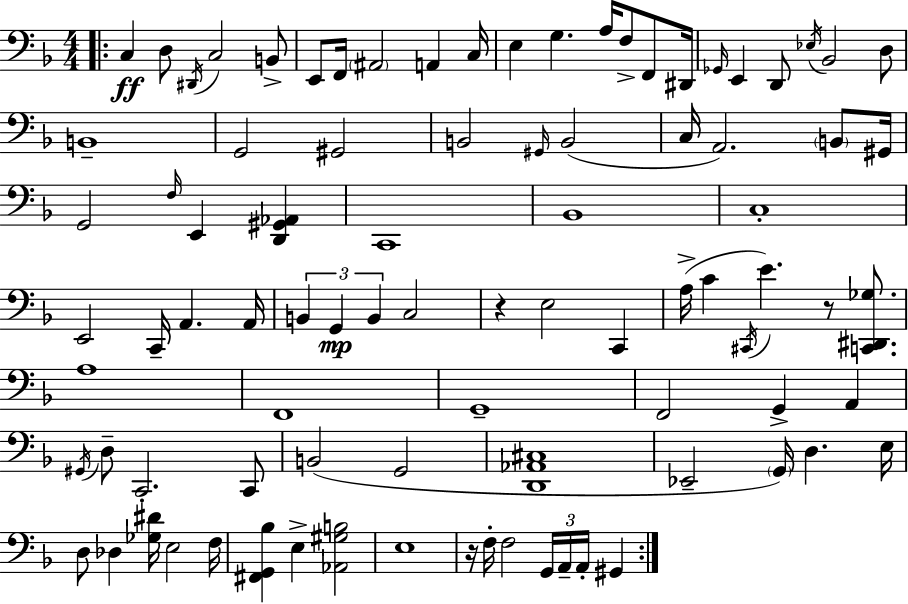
{
  \clef bass
  \numericTimeSignature
  \time 4/4
  \key f \major
  \repeat volta 2 { \bar ".|:" c4\ff d8 \acciaccatura { dis,16 } c2 b,8-> | e,8 f,16 \parenthesize ais,2 a,4 c16 | e4 g4. a16 f8-> f,8 dis,16 | \grace { ges,16 } e,4 d,8 \acciaccatura { ees16 } bes,2 d8 | \break b,1-- | g,2 gis,2 | b,2 \grace { gis,16 }( b,2 | c16 a,2.) \parenthesize b,8 gis,16 | \break g,2 \grace { f16 } e,4 <d, gis, aes,>4 | c,1 | bes,1 | c1-. | \break e,2 c,16-- a,4. a,16 | \tuplet 3/2 { b,4 g,4\mp b,4 } c2 | r4 e2 c,4 | a16->( c'4 \acciaccatura { cis,16 } e'4.) r8 <c, dis, ges>8. | \break a1 | f,1 | g,1-- | f,2 g,4-> a,4 | \break \acciaccatura { gis,16 } d8-- c,2.-. c,8 | b,2( g,2 | <d, aes, cis>1 | ees,2-- \parenthesize g,16) d4. e16 | \break d8 des4 <ges dis'>16 e2 f16 | <fis, g, bes>4 e4-> <aes, gis b>2 | e1 | r16 f16-. f2 \tuplet 3/2 { g,16 a,16-- a,16-. } gis,4 | \break }
}